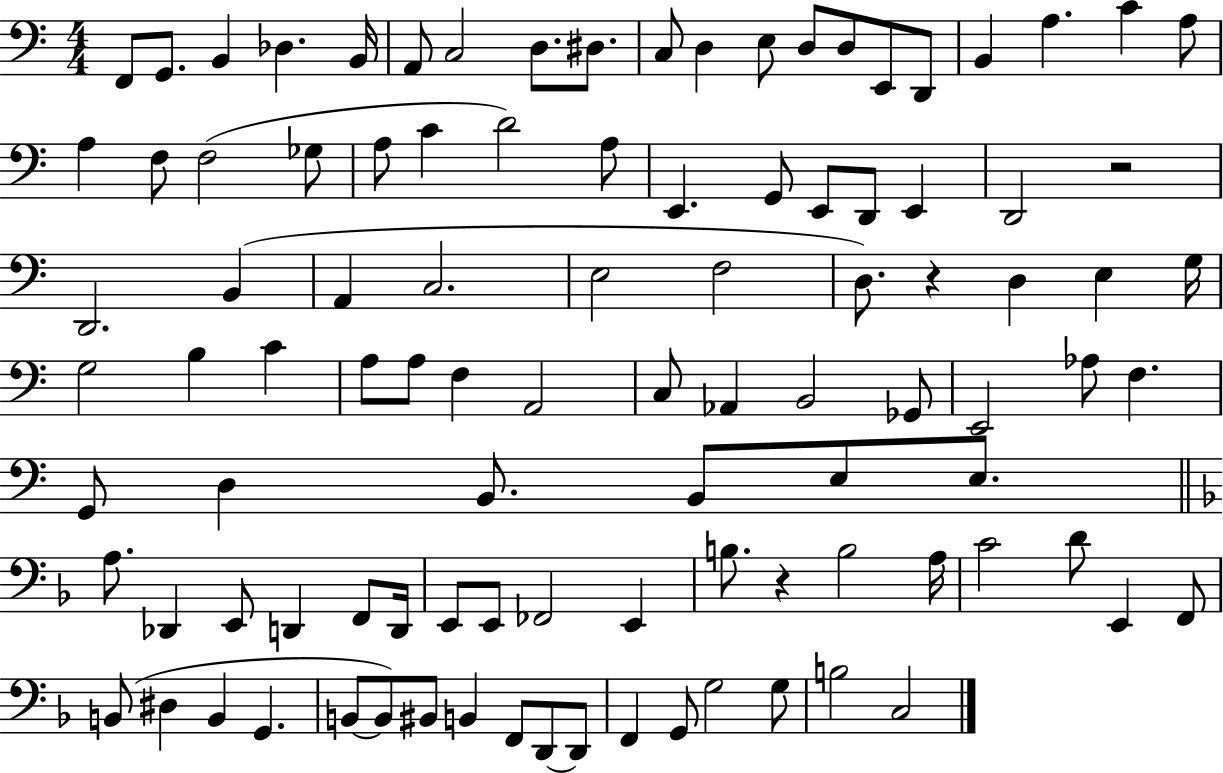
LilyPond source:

{
  \clef bass
  \numericTimeSignature
  \time 4/4
  \key c \major
  f,8 g,8. b,4 des4. b,16 | a,8 c2 d8. dis8. | c8 d4 e8 d8 d8 e,8 d,8 | b,4 a4. c'4 a8 | \break a4 f8 f2( ges8 | a8 c'4 d'2) a8 | e,4. g,8 e,8 d,8 e,4 | d,2 r2 | \break d,2. b,4( | a,4 c2. | e2 f2 | d8.) r4 d4 e4 g16 | \break g2 b4 c'4 | a8 a8 f4 a,2 | c8 aes,4 b,2 ges,8 | e,2 aes8 f4. | \break g,8 d4 b,8. b,8 e8 e8. | \bar "||" \break \key f \major a8. des,4 e,8 d,4 f,8 d,16 | e,8 e,8 fes,2 e,4 | b8. r4 b2 a16 | c'2 d'8 e,4 f,8 | \break b,8( dis4 b,4 g,4. | b,8~ b,8) bis,8 b,4 f,8 d,8~ d,8 | f,4 g,8 g2 g8 | b2 c2 | \break \bar "|."
}